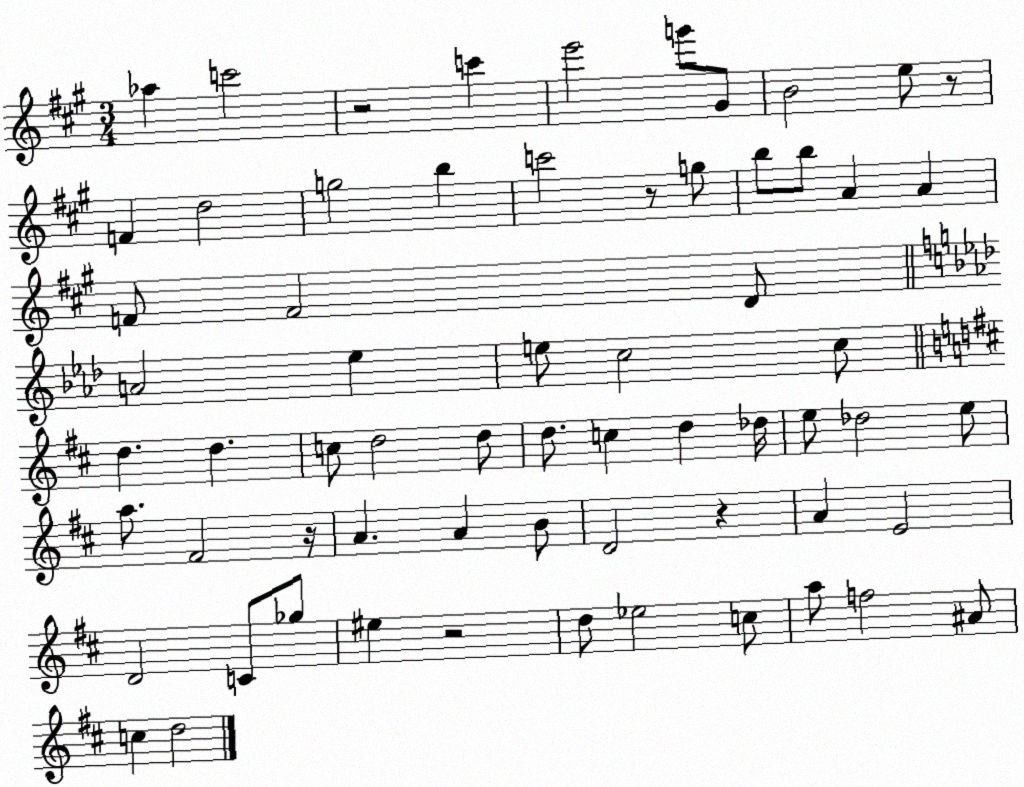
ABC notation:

X:1
T:
M:3/4
L:1/8
K:A
_a2 =c'4 | z4 =c'2 | e'4 =g' ^G | B4 e z |
=F2 d4 | =g4 b2 | =c'4 z =g | b b A2 A2 |
=F =F4 D ||
K:Ab
=A4 e2 | =e c4 c ||
K:Bm
d3 d3 | =c d4 d | d3/2 =c2 d2 _d/2 | e _d4 e |
a3/2 F4 z/2 | A3 A2 B | D4 z2 | A2 E4 |
D4 =C _g | ^e2 z4 | d _e4 =c | a =f4 ^A |
=c2 d4 |]